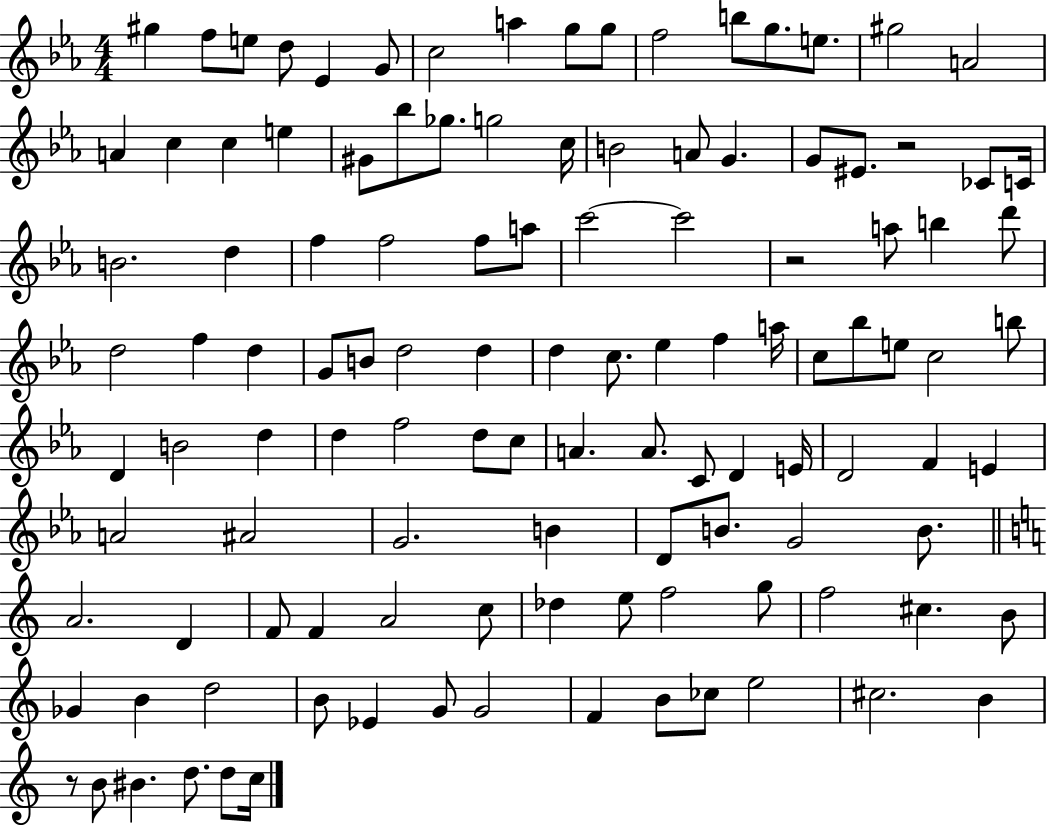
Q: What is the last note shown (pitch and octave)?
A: C5